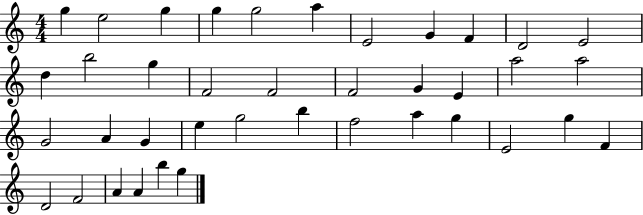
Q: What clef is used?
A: treble